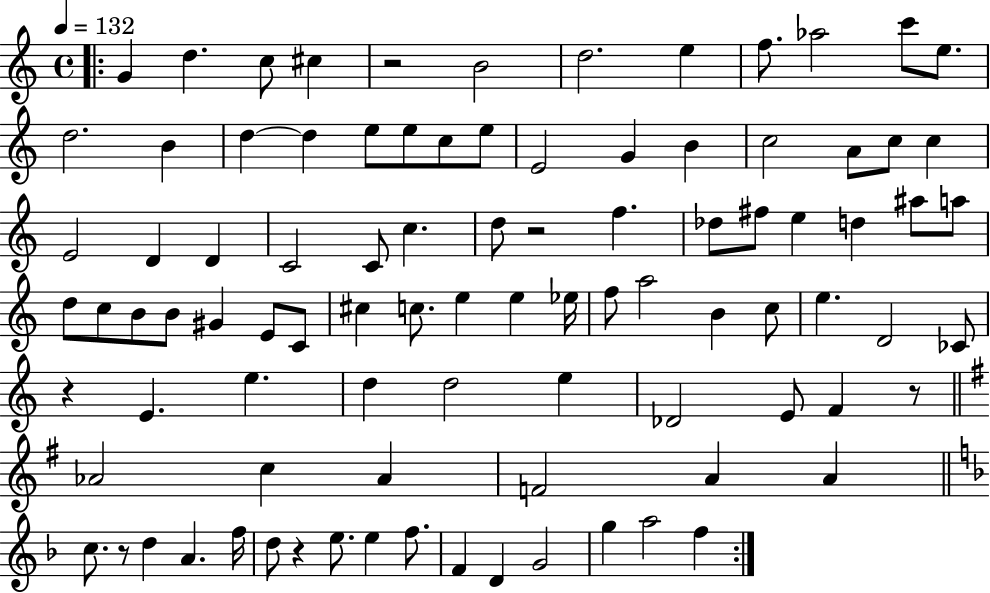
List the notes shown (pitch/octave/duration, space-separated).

G4/q D5/q. C5/e C#5/q R/h B4/h D5/h. E5/q F5/e. Ab5/h C6/e E5/e. D5/h. B4/q D5/q D5/q E5/e E5/e C5/e E5/e E4/h G4/q B4/q C5/h A4/e C5/e C5/q E4/h D4/q D4/q C4/h C4/e C5/q. D5/e R/h F5/q. Db5/e F#5/e E5/q D5/q A#5/e A5/e D5/e C5/e B4/e B4/e G#4/q E4/e C4/e C#5/q C5/e. E5/q E5/q Eb5/s F5/e A5/h B4/q C5/e E5/q. D4/h Cb4/e R/q E4/q. E5/q. D5/q D5/h E5/q Db4/h E4/e F4/q R/e Ab4/h C5/q Ab4/q F4/h A4/q A4/q C5/e. R/e D5/q A4/q. F5/s D5/e R/q E5/e. E5/q F5/e. F4/q D4/q G4/h G5/q A5/h F5/q